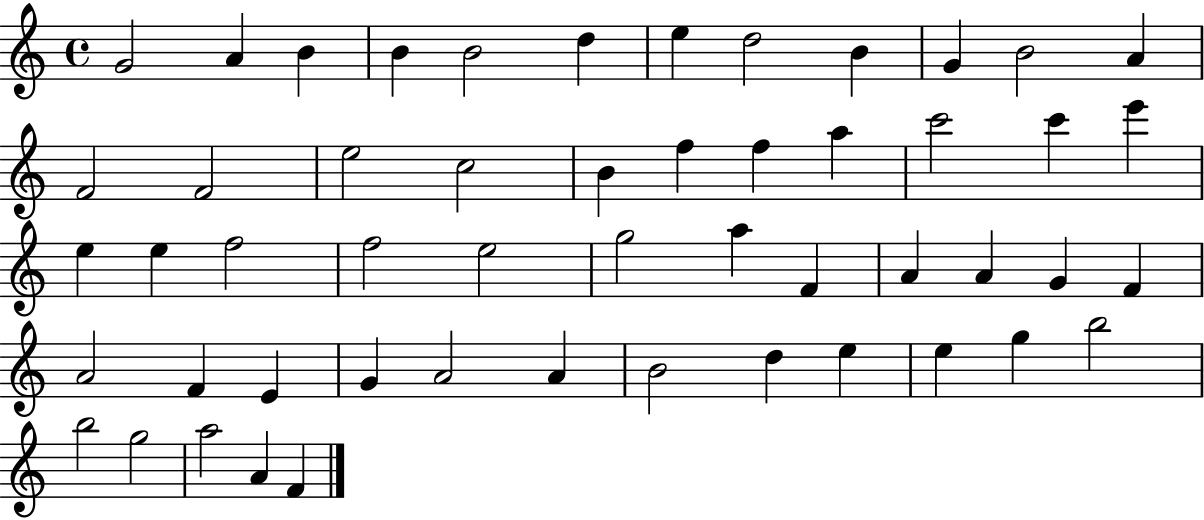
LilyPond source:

{
  \clef treble
  \time 4/4
  \defaultTimeSignature
  \key c \major
  g'2 a'4 b'4 | b'4 b'2 d''4 | e''4 d''2 b'4 | g'4 b'2 a'4 | \break f'2 f'2 | e''2 c''2 | b'4 f''4 f''4 a''4 | c'''2 c'''4 e'''4 | \break e''4 e''4 f''2 | f''2 e''2 | g''2 a''4 f'4 | a'4 a'4 g'4 f'4 | \break a'2 f'4 e'4 | g'4 a'2 a'4 | b'2 d''4 e''4 | e''4 g''4 b''2 | \break b''2 g''2 | a''2 a'4 f'4 | \bar "|."
}